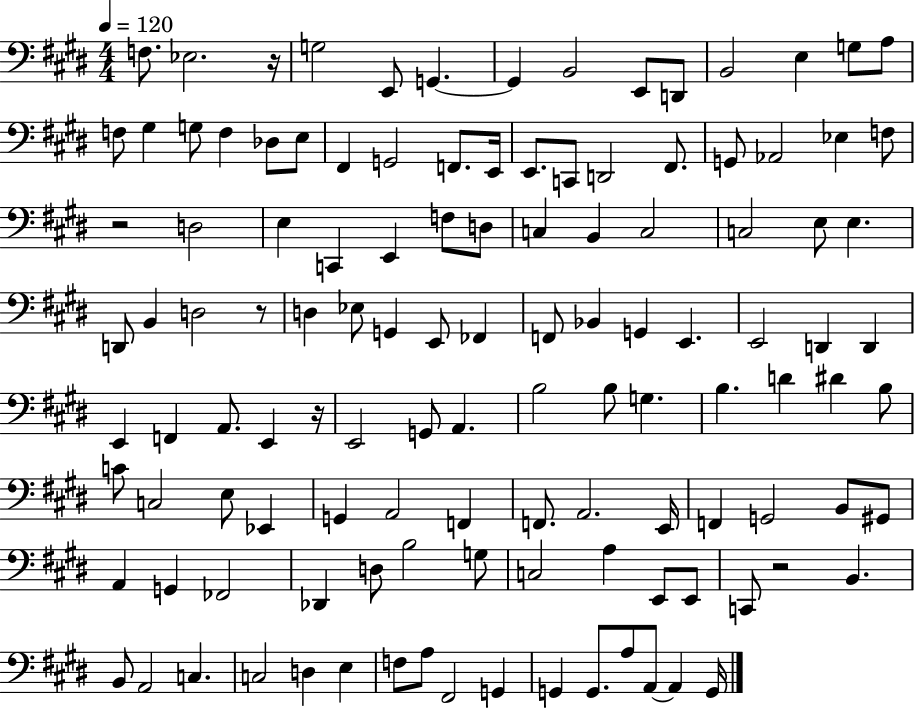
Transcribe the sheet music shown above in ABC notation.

X:1
T:
M:4/4
L:1/8
Q:1/4=120
K:E clef=bass
=F,3/2 _E,6 z/2 | =G,4 E,, =G,,3- | =G,,2 B,,4 E,, =D,, | B,,4 E,2 =G, A, |
=F, G,2 =G, =F,2 _D, E, | F,,2 =G,,4 =F,,3/2 E,,/2 | E,,3/2 =C,, =D,,4 F,,3/2 | =G,, _A,,4 _E,2 =F, |
z4 =D,4 | E,2 =C,,2 E,,2 =F, =D, | =C,2 B,,2 =C,4 | =C,4 E, E,3 |
=D,, B,,2 =D,4 z | =D,2 _E, =G,,2 =E,, _F,,2 | =F,, _B,,2 =G,,2 E,,3 | E,,4 =D,,2 =D,,2 |
E,,2 =F,,2 A,,3/2 E,,2 z/2 | E,,4 =G,, A,,3 | B,4 B, =G,3 | B,3 =D2 ^D2 B, |
=C =C,4 E, _E,,2 | =G,,2 A,,4 =F,,2 | =F,,3/2 A,,6 E,,/2 | =F,,2 =G,,4 B,, ^G,, |
A,,2 =G,,2 _F,,4 | _D,,2 =D, B,4 =G, | =C,4 A,2 E,, E,, | =C,, z4 B,,3 |
B,, A,,4 =C,3 | =C,4 =D,2 E,2 | =F, A, ^F,,4 =G,,2 | =G,,2 =G,,3/2 A, A,,- A,,2 =G,,/2 |]